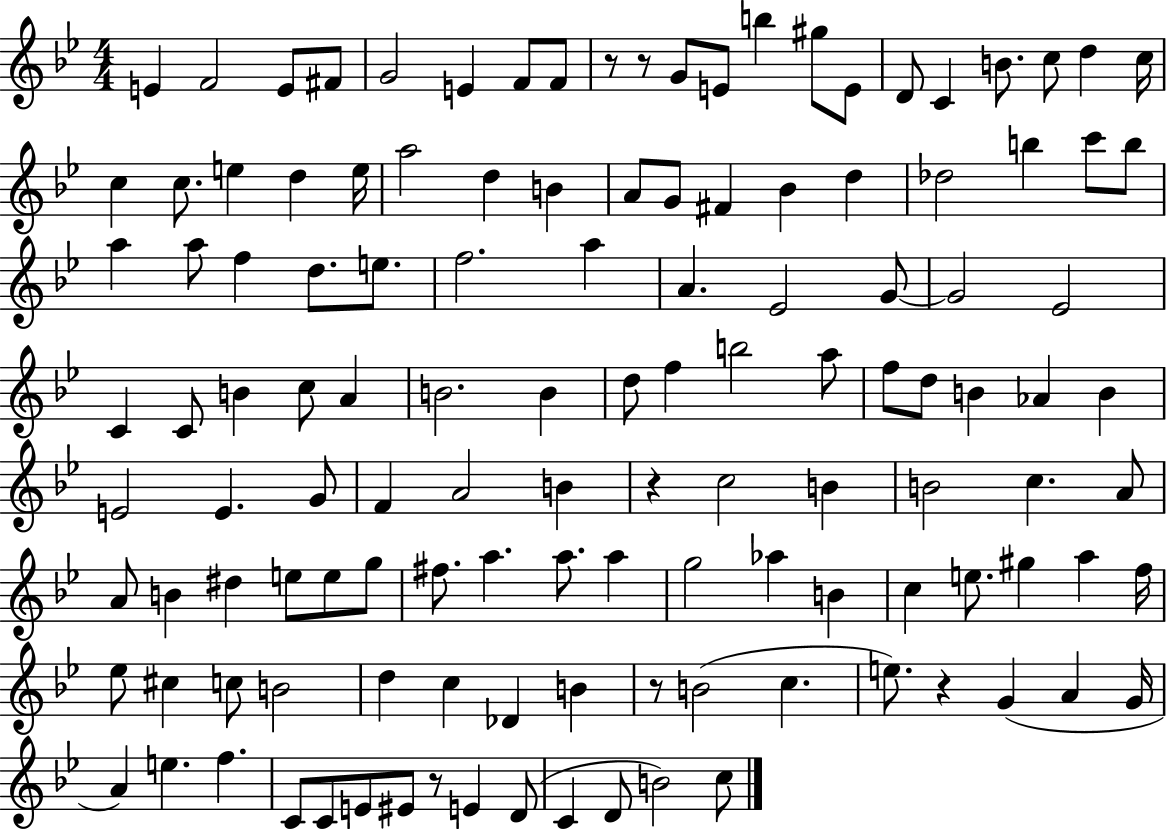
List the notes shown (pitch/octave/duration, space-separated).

E4/q F4/h E4/e F#4/e G4/h E4/q F4/e F4/e R/e R/e G4/e E4/e B5/q G#5/e E4/e D4/e C4/q B4/e. C5/e D5/q C5/s C5/q C5/e. E5/q D5/q E5/s A5/h D5/q B4/q A4/e G4/e F#4/q Bb4/q D5/q Db5/h B5/q C6/e B5/e A5/q A5/e F5/q D5/e. E5/e. F5/h. A5/q A4/q. Eb4/h G4/e G4/h Eb4/h C4/q C4/e B4/q C5/e A4/q B4/h. B4/q D5/e F5/q B5/h A5/e F5/e D5/e B4/q Ab4/q B4/q E4/h E4/q. G4/e F4/q A4/h B4/q R/q C5/h B4/q B4/h C5/q. A4/e A4/e B4/q D#5/q E5/e E5/e G5/e F#5/e. A5/q. A5/e. A5/q G5/h Ab5/q B4/q C5/q E5/e. G#5/q A5/q F5/s Eb5/e C#5/q C5/e B4/h D5/q C5/q Db4/q B4/q R/e B4/h C5/q. E5/e. R/q G4/q A4/q G4/s A4/q E5/q. F5/q. C4/e C4/e E4/e E#4/e R/e E4/q D4/e C4/q D4/e B4/h C5/e